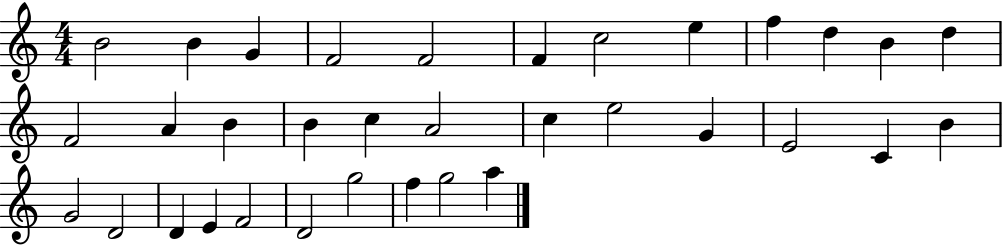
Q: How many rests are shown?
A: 0